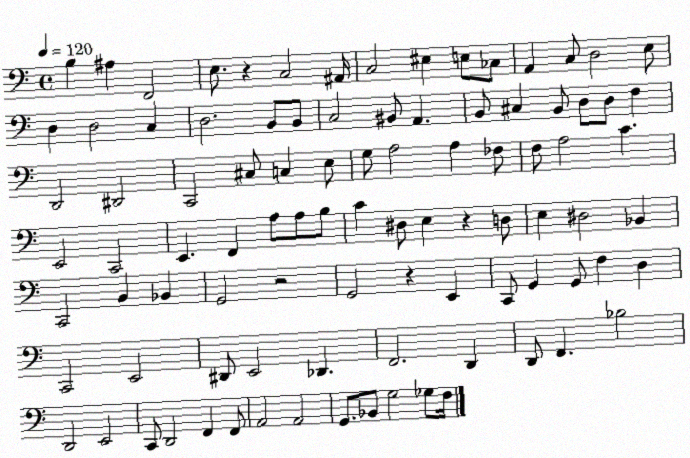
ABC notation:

X:1
T:
M:C
L:1/8
Q:1/4=120
K:C clef=bass
B,2 ^A,2 F,,4 | E,3/2 z2 C,4 ^A,,/2 | C,4 ^E,2 =E, _C, | A,,2 C, D,4 E, |
D,2 D,4 C,2 | D,6 B,, B,, | C,4 ^B,, A,,3 | B,, ^C,2 B,, D, D, F,2 |
D,,4 ^D,,4 | C,,4 ^C, =C,2 E, | G, A,4 A,2 _F, | F, A,4 C3 |
E,,4 C,,4 | E,,3 F,,2 A, A, B, | C2 ^D, E,2 z2 =D, | E,2 ^D,4 _B,,2 |
C,,4 B,,2 _B,,2 | G,,4 z4 | G,,4 z2 E,,2 | C,, G,,2 G,, F,2 D,2 |
C,,4 E,,4 | ^D,, E,,4 _D,,3 | F,,6 D,,2 | D,, F,,3 _B,4 |
D,,4 E,,4 | C,, D,,4 F,,2 F,, | A,,4 A,,4 | G,,3/2 _B,, G,4 _G, F,/2 |]